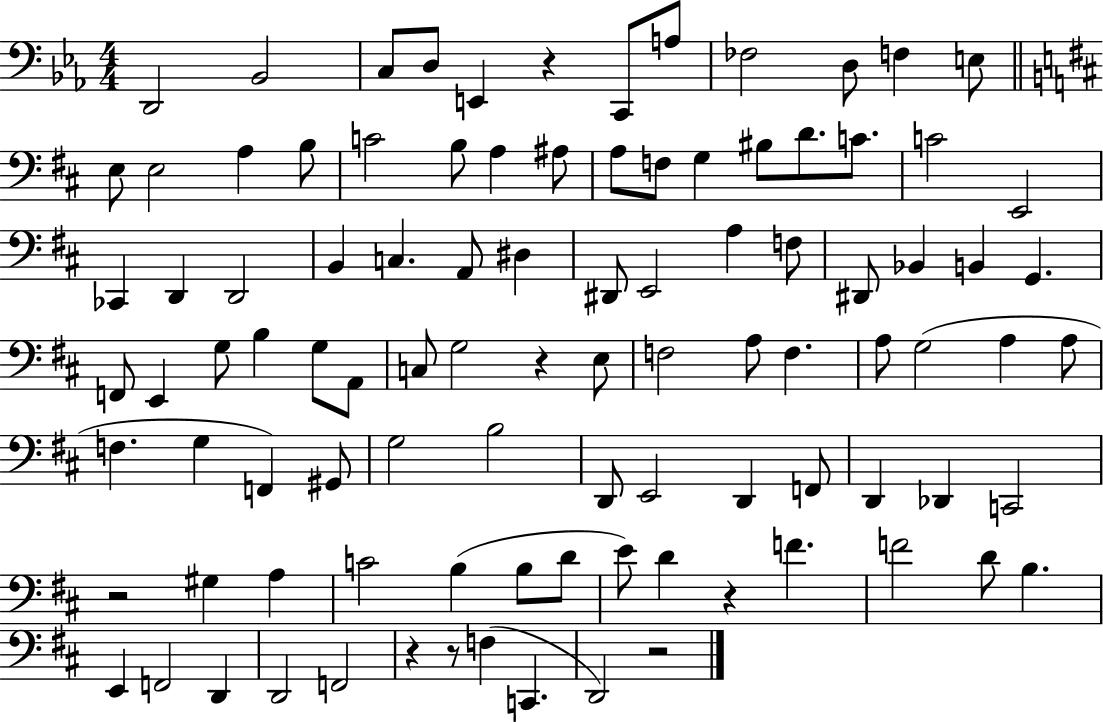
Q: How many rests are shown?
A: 7